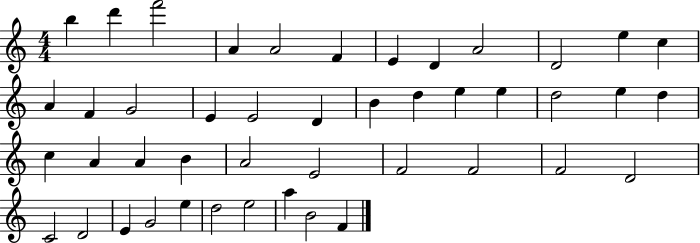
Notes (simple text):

B5/q D6/q F6/h A4/q A4/h F4/q E4/q D4/q A4/h D4/h E5/q C5/q A4/q F4/q G4/h E4/q E4/h D4/q B4/q D5/q E5/q E5/q D5/h E5/q D5/q C5/q A4/q A4/q B4/q A4/h E4/h F4/h F4/h F4/h D4/h C4/h D4/h E4/q G4/h E5/q D5/h E5/h A5/q B4/h F4/q